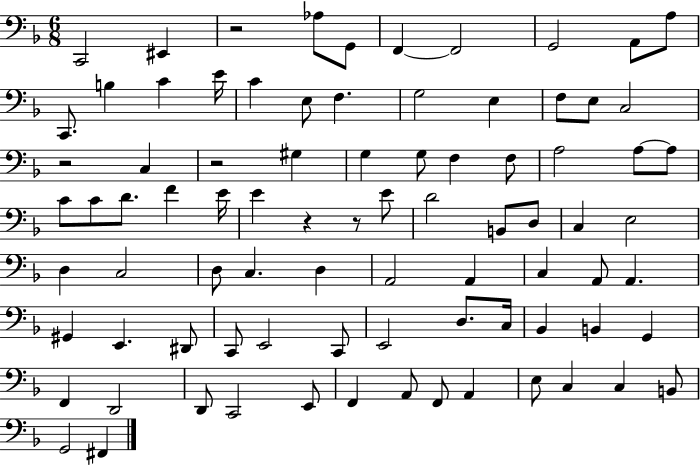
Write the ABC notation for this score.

X:1
T:
M:6/8
L:1/8
K:F clef=bass
C,,4 ^E,,2 | z4 _A, G,, | F,,2- F,,4 | G,,4 A,, A, |
C,,3/2 =B,2 C2 E/2 | C2 E, F,3 | G,4 E,2 | F, E, C,4 |
z4 C,2 | z4 ^G,2 | G,2 G, F,2 F, | A,4 A,- A, |
C C D3/2 F2 E/2 | E2 z2 z E | D4 =B,, D, | C,2 E,4 |
D,2 C,4 | D, C,3 D,2 | A,,4 A,,2 | C,2 A,, A,,3 |
^G,,2 E,,3 ^D,, | C,, E,,4 C,, | E,,4 D,3/2 C,/2 | B,,2 =B,,2 G,,2 |
F,,2 D,,4 | D,, C,,4 E,, | F,,2 A,, F,, A,,2 | E, C,2 C,2 =B,, |
G,,4 ^F,,2 |]